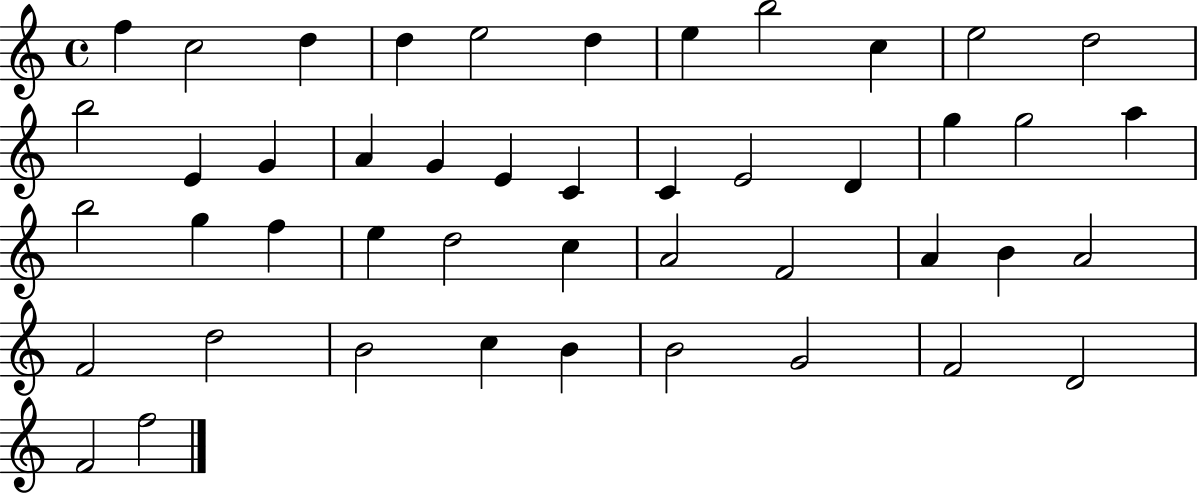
F5/q C5/h D5/q D5/q E5/h D5/q E5/q B5/h C5/q E5/h D5/h B5/h E4/q G4/q A4/q G4/q E4/q C4/q C4/q E4/h D4/q G5/q G5/h A5/q B5/h G5/q F5/q E5/q D5/h C5/q A4/h F4/h A4/q B4/q A4/h F4/h D5/h B4/h C5/q B4/q B4/h G4/h F4/h D4/h F4/h F5/h